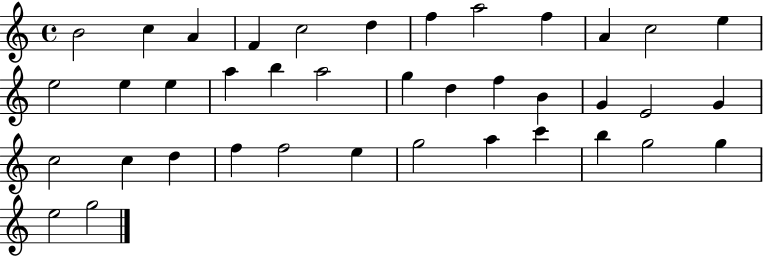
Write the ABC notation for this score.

X:1
T:
M:C
L:1/8
K:C
B4 c2 A2 | F2 c4 d2 | f2 a4 f2 | A2 c4 e2 |
e4 e2 e2 | a2 b2 a4 | g2 d2 f2 B2 | G2 E4 G2 |
c4 c2 d2 | f2 f4 e2 | g4 a2 c'2 | b2 g4 g2 |
e4 g4 |]